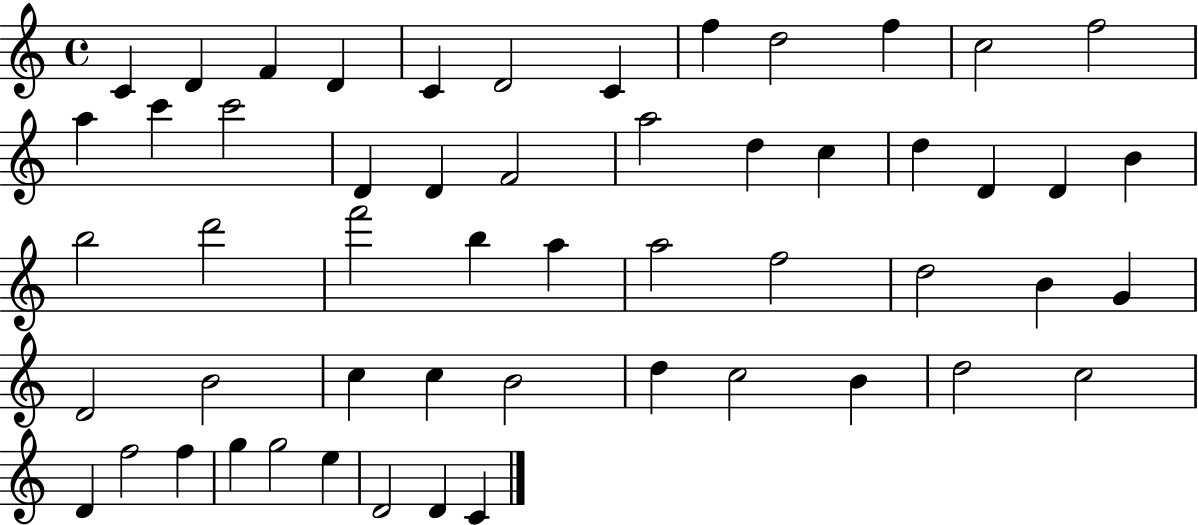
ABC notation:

X:1
T:
M:C
L:1/8
K:C
C2 D2 F2 D2 | C2 D4 C2 | f2 d4 f2 | c4 f4 |
a2 c'2 c'4 | D2 D2 F4 | a4 d2 c2 | d2 D2 D2 B2 |
b4 d'4 | f'4 b2 a2 | a4 f4 | d4 B2 G2 |
D4 B4 | c2 c2 B4 | d2 c4 B2 | d4 c4 |
D2 f4 f2 | g2 g4 e2 | D4 D2 C2 |]